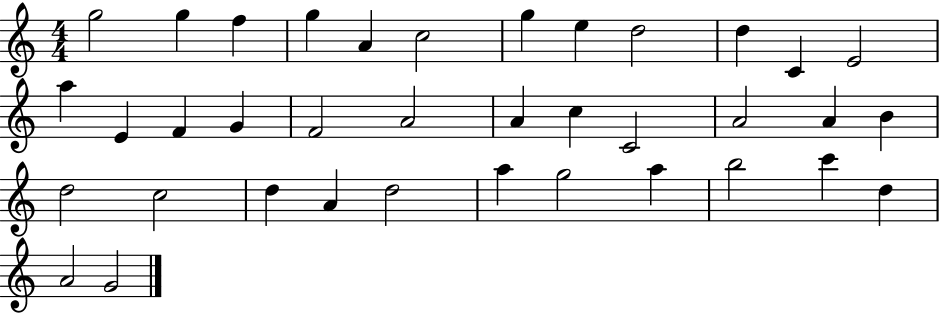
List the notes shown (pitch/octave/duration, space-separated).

G5/h G5/q F5/q G5/q A4/q C5/h G5/q E5/q D5/h D5/q C4/q E4/h A5/q E4/q F4/q G4/q F4/h A4/h A4/q C5/q C4/h A4/h A4/q B4/q D5/h C5/h D5/q A4/q D5/h A5/q G5/h A5/q B5/h C6/q D5/q A4/h G4/h